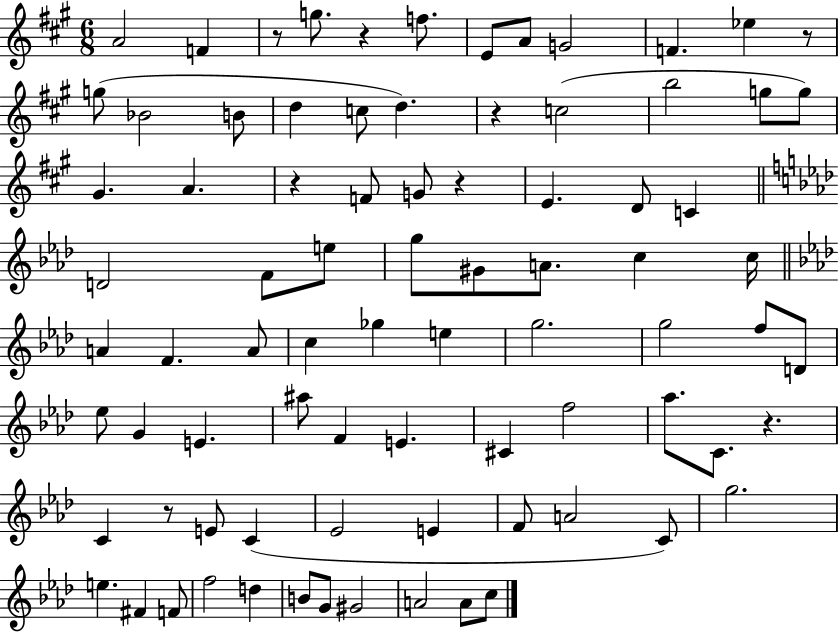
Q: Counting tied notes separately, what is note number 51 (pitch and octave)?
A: C#4